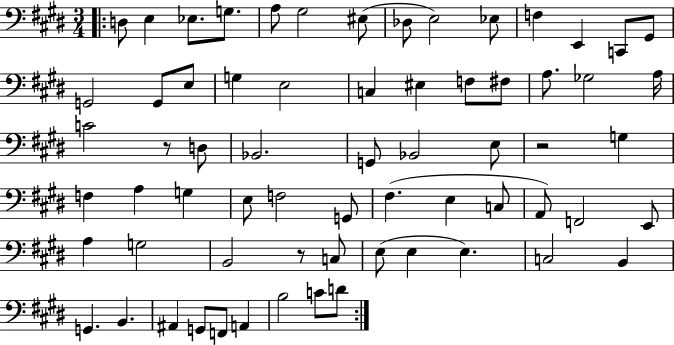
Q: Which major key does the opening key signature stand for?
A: E major